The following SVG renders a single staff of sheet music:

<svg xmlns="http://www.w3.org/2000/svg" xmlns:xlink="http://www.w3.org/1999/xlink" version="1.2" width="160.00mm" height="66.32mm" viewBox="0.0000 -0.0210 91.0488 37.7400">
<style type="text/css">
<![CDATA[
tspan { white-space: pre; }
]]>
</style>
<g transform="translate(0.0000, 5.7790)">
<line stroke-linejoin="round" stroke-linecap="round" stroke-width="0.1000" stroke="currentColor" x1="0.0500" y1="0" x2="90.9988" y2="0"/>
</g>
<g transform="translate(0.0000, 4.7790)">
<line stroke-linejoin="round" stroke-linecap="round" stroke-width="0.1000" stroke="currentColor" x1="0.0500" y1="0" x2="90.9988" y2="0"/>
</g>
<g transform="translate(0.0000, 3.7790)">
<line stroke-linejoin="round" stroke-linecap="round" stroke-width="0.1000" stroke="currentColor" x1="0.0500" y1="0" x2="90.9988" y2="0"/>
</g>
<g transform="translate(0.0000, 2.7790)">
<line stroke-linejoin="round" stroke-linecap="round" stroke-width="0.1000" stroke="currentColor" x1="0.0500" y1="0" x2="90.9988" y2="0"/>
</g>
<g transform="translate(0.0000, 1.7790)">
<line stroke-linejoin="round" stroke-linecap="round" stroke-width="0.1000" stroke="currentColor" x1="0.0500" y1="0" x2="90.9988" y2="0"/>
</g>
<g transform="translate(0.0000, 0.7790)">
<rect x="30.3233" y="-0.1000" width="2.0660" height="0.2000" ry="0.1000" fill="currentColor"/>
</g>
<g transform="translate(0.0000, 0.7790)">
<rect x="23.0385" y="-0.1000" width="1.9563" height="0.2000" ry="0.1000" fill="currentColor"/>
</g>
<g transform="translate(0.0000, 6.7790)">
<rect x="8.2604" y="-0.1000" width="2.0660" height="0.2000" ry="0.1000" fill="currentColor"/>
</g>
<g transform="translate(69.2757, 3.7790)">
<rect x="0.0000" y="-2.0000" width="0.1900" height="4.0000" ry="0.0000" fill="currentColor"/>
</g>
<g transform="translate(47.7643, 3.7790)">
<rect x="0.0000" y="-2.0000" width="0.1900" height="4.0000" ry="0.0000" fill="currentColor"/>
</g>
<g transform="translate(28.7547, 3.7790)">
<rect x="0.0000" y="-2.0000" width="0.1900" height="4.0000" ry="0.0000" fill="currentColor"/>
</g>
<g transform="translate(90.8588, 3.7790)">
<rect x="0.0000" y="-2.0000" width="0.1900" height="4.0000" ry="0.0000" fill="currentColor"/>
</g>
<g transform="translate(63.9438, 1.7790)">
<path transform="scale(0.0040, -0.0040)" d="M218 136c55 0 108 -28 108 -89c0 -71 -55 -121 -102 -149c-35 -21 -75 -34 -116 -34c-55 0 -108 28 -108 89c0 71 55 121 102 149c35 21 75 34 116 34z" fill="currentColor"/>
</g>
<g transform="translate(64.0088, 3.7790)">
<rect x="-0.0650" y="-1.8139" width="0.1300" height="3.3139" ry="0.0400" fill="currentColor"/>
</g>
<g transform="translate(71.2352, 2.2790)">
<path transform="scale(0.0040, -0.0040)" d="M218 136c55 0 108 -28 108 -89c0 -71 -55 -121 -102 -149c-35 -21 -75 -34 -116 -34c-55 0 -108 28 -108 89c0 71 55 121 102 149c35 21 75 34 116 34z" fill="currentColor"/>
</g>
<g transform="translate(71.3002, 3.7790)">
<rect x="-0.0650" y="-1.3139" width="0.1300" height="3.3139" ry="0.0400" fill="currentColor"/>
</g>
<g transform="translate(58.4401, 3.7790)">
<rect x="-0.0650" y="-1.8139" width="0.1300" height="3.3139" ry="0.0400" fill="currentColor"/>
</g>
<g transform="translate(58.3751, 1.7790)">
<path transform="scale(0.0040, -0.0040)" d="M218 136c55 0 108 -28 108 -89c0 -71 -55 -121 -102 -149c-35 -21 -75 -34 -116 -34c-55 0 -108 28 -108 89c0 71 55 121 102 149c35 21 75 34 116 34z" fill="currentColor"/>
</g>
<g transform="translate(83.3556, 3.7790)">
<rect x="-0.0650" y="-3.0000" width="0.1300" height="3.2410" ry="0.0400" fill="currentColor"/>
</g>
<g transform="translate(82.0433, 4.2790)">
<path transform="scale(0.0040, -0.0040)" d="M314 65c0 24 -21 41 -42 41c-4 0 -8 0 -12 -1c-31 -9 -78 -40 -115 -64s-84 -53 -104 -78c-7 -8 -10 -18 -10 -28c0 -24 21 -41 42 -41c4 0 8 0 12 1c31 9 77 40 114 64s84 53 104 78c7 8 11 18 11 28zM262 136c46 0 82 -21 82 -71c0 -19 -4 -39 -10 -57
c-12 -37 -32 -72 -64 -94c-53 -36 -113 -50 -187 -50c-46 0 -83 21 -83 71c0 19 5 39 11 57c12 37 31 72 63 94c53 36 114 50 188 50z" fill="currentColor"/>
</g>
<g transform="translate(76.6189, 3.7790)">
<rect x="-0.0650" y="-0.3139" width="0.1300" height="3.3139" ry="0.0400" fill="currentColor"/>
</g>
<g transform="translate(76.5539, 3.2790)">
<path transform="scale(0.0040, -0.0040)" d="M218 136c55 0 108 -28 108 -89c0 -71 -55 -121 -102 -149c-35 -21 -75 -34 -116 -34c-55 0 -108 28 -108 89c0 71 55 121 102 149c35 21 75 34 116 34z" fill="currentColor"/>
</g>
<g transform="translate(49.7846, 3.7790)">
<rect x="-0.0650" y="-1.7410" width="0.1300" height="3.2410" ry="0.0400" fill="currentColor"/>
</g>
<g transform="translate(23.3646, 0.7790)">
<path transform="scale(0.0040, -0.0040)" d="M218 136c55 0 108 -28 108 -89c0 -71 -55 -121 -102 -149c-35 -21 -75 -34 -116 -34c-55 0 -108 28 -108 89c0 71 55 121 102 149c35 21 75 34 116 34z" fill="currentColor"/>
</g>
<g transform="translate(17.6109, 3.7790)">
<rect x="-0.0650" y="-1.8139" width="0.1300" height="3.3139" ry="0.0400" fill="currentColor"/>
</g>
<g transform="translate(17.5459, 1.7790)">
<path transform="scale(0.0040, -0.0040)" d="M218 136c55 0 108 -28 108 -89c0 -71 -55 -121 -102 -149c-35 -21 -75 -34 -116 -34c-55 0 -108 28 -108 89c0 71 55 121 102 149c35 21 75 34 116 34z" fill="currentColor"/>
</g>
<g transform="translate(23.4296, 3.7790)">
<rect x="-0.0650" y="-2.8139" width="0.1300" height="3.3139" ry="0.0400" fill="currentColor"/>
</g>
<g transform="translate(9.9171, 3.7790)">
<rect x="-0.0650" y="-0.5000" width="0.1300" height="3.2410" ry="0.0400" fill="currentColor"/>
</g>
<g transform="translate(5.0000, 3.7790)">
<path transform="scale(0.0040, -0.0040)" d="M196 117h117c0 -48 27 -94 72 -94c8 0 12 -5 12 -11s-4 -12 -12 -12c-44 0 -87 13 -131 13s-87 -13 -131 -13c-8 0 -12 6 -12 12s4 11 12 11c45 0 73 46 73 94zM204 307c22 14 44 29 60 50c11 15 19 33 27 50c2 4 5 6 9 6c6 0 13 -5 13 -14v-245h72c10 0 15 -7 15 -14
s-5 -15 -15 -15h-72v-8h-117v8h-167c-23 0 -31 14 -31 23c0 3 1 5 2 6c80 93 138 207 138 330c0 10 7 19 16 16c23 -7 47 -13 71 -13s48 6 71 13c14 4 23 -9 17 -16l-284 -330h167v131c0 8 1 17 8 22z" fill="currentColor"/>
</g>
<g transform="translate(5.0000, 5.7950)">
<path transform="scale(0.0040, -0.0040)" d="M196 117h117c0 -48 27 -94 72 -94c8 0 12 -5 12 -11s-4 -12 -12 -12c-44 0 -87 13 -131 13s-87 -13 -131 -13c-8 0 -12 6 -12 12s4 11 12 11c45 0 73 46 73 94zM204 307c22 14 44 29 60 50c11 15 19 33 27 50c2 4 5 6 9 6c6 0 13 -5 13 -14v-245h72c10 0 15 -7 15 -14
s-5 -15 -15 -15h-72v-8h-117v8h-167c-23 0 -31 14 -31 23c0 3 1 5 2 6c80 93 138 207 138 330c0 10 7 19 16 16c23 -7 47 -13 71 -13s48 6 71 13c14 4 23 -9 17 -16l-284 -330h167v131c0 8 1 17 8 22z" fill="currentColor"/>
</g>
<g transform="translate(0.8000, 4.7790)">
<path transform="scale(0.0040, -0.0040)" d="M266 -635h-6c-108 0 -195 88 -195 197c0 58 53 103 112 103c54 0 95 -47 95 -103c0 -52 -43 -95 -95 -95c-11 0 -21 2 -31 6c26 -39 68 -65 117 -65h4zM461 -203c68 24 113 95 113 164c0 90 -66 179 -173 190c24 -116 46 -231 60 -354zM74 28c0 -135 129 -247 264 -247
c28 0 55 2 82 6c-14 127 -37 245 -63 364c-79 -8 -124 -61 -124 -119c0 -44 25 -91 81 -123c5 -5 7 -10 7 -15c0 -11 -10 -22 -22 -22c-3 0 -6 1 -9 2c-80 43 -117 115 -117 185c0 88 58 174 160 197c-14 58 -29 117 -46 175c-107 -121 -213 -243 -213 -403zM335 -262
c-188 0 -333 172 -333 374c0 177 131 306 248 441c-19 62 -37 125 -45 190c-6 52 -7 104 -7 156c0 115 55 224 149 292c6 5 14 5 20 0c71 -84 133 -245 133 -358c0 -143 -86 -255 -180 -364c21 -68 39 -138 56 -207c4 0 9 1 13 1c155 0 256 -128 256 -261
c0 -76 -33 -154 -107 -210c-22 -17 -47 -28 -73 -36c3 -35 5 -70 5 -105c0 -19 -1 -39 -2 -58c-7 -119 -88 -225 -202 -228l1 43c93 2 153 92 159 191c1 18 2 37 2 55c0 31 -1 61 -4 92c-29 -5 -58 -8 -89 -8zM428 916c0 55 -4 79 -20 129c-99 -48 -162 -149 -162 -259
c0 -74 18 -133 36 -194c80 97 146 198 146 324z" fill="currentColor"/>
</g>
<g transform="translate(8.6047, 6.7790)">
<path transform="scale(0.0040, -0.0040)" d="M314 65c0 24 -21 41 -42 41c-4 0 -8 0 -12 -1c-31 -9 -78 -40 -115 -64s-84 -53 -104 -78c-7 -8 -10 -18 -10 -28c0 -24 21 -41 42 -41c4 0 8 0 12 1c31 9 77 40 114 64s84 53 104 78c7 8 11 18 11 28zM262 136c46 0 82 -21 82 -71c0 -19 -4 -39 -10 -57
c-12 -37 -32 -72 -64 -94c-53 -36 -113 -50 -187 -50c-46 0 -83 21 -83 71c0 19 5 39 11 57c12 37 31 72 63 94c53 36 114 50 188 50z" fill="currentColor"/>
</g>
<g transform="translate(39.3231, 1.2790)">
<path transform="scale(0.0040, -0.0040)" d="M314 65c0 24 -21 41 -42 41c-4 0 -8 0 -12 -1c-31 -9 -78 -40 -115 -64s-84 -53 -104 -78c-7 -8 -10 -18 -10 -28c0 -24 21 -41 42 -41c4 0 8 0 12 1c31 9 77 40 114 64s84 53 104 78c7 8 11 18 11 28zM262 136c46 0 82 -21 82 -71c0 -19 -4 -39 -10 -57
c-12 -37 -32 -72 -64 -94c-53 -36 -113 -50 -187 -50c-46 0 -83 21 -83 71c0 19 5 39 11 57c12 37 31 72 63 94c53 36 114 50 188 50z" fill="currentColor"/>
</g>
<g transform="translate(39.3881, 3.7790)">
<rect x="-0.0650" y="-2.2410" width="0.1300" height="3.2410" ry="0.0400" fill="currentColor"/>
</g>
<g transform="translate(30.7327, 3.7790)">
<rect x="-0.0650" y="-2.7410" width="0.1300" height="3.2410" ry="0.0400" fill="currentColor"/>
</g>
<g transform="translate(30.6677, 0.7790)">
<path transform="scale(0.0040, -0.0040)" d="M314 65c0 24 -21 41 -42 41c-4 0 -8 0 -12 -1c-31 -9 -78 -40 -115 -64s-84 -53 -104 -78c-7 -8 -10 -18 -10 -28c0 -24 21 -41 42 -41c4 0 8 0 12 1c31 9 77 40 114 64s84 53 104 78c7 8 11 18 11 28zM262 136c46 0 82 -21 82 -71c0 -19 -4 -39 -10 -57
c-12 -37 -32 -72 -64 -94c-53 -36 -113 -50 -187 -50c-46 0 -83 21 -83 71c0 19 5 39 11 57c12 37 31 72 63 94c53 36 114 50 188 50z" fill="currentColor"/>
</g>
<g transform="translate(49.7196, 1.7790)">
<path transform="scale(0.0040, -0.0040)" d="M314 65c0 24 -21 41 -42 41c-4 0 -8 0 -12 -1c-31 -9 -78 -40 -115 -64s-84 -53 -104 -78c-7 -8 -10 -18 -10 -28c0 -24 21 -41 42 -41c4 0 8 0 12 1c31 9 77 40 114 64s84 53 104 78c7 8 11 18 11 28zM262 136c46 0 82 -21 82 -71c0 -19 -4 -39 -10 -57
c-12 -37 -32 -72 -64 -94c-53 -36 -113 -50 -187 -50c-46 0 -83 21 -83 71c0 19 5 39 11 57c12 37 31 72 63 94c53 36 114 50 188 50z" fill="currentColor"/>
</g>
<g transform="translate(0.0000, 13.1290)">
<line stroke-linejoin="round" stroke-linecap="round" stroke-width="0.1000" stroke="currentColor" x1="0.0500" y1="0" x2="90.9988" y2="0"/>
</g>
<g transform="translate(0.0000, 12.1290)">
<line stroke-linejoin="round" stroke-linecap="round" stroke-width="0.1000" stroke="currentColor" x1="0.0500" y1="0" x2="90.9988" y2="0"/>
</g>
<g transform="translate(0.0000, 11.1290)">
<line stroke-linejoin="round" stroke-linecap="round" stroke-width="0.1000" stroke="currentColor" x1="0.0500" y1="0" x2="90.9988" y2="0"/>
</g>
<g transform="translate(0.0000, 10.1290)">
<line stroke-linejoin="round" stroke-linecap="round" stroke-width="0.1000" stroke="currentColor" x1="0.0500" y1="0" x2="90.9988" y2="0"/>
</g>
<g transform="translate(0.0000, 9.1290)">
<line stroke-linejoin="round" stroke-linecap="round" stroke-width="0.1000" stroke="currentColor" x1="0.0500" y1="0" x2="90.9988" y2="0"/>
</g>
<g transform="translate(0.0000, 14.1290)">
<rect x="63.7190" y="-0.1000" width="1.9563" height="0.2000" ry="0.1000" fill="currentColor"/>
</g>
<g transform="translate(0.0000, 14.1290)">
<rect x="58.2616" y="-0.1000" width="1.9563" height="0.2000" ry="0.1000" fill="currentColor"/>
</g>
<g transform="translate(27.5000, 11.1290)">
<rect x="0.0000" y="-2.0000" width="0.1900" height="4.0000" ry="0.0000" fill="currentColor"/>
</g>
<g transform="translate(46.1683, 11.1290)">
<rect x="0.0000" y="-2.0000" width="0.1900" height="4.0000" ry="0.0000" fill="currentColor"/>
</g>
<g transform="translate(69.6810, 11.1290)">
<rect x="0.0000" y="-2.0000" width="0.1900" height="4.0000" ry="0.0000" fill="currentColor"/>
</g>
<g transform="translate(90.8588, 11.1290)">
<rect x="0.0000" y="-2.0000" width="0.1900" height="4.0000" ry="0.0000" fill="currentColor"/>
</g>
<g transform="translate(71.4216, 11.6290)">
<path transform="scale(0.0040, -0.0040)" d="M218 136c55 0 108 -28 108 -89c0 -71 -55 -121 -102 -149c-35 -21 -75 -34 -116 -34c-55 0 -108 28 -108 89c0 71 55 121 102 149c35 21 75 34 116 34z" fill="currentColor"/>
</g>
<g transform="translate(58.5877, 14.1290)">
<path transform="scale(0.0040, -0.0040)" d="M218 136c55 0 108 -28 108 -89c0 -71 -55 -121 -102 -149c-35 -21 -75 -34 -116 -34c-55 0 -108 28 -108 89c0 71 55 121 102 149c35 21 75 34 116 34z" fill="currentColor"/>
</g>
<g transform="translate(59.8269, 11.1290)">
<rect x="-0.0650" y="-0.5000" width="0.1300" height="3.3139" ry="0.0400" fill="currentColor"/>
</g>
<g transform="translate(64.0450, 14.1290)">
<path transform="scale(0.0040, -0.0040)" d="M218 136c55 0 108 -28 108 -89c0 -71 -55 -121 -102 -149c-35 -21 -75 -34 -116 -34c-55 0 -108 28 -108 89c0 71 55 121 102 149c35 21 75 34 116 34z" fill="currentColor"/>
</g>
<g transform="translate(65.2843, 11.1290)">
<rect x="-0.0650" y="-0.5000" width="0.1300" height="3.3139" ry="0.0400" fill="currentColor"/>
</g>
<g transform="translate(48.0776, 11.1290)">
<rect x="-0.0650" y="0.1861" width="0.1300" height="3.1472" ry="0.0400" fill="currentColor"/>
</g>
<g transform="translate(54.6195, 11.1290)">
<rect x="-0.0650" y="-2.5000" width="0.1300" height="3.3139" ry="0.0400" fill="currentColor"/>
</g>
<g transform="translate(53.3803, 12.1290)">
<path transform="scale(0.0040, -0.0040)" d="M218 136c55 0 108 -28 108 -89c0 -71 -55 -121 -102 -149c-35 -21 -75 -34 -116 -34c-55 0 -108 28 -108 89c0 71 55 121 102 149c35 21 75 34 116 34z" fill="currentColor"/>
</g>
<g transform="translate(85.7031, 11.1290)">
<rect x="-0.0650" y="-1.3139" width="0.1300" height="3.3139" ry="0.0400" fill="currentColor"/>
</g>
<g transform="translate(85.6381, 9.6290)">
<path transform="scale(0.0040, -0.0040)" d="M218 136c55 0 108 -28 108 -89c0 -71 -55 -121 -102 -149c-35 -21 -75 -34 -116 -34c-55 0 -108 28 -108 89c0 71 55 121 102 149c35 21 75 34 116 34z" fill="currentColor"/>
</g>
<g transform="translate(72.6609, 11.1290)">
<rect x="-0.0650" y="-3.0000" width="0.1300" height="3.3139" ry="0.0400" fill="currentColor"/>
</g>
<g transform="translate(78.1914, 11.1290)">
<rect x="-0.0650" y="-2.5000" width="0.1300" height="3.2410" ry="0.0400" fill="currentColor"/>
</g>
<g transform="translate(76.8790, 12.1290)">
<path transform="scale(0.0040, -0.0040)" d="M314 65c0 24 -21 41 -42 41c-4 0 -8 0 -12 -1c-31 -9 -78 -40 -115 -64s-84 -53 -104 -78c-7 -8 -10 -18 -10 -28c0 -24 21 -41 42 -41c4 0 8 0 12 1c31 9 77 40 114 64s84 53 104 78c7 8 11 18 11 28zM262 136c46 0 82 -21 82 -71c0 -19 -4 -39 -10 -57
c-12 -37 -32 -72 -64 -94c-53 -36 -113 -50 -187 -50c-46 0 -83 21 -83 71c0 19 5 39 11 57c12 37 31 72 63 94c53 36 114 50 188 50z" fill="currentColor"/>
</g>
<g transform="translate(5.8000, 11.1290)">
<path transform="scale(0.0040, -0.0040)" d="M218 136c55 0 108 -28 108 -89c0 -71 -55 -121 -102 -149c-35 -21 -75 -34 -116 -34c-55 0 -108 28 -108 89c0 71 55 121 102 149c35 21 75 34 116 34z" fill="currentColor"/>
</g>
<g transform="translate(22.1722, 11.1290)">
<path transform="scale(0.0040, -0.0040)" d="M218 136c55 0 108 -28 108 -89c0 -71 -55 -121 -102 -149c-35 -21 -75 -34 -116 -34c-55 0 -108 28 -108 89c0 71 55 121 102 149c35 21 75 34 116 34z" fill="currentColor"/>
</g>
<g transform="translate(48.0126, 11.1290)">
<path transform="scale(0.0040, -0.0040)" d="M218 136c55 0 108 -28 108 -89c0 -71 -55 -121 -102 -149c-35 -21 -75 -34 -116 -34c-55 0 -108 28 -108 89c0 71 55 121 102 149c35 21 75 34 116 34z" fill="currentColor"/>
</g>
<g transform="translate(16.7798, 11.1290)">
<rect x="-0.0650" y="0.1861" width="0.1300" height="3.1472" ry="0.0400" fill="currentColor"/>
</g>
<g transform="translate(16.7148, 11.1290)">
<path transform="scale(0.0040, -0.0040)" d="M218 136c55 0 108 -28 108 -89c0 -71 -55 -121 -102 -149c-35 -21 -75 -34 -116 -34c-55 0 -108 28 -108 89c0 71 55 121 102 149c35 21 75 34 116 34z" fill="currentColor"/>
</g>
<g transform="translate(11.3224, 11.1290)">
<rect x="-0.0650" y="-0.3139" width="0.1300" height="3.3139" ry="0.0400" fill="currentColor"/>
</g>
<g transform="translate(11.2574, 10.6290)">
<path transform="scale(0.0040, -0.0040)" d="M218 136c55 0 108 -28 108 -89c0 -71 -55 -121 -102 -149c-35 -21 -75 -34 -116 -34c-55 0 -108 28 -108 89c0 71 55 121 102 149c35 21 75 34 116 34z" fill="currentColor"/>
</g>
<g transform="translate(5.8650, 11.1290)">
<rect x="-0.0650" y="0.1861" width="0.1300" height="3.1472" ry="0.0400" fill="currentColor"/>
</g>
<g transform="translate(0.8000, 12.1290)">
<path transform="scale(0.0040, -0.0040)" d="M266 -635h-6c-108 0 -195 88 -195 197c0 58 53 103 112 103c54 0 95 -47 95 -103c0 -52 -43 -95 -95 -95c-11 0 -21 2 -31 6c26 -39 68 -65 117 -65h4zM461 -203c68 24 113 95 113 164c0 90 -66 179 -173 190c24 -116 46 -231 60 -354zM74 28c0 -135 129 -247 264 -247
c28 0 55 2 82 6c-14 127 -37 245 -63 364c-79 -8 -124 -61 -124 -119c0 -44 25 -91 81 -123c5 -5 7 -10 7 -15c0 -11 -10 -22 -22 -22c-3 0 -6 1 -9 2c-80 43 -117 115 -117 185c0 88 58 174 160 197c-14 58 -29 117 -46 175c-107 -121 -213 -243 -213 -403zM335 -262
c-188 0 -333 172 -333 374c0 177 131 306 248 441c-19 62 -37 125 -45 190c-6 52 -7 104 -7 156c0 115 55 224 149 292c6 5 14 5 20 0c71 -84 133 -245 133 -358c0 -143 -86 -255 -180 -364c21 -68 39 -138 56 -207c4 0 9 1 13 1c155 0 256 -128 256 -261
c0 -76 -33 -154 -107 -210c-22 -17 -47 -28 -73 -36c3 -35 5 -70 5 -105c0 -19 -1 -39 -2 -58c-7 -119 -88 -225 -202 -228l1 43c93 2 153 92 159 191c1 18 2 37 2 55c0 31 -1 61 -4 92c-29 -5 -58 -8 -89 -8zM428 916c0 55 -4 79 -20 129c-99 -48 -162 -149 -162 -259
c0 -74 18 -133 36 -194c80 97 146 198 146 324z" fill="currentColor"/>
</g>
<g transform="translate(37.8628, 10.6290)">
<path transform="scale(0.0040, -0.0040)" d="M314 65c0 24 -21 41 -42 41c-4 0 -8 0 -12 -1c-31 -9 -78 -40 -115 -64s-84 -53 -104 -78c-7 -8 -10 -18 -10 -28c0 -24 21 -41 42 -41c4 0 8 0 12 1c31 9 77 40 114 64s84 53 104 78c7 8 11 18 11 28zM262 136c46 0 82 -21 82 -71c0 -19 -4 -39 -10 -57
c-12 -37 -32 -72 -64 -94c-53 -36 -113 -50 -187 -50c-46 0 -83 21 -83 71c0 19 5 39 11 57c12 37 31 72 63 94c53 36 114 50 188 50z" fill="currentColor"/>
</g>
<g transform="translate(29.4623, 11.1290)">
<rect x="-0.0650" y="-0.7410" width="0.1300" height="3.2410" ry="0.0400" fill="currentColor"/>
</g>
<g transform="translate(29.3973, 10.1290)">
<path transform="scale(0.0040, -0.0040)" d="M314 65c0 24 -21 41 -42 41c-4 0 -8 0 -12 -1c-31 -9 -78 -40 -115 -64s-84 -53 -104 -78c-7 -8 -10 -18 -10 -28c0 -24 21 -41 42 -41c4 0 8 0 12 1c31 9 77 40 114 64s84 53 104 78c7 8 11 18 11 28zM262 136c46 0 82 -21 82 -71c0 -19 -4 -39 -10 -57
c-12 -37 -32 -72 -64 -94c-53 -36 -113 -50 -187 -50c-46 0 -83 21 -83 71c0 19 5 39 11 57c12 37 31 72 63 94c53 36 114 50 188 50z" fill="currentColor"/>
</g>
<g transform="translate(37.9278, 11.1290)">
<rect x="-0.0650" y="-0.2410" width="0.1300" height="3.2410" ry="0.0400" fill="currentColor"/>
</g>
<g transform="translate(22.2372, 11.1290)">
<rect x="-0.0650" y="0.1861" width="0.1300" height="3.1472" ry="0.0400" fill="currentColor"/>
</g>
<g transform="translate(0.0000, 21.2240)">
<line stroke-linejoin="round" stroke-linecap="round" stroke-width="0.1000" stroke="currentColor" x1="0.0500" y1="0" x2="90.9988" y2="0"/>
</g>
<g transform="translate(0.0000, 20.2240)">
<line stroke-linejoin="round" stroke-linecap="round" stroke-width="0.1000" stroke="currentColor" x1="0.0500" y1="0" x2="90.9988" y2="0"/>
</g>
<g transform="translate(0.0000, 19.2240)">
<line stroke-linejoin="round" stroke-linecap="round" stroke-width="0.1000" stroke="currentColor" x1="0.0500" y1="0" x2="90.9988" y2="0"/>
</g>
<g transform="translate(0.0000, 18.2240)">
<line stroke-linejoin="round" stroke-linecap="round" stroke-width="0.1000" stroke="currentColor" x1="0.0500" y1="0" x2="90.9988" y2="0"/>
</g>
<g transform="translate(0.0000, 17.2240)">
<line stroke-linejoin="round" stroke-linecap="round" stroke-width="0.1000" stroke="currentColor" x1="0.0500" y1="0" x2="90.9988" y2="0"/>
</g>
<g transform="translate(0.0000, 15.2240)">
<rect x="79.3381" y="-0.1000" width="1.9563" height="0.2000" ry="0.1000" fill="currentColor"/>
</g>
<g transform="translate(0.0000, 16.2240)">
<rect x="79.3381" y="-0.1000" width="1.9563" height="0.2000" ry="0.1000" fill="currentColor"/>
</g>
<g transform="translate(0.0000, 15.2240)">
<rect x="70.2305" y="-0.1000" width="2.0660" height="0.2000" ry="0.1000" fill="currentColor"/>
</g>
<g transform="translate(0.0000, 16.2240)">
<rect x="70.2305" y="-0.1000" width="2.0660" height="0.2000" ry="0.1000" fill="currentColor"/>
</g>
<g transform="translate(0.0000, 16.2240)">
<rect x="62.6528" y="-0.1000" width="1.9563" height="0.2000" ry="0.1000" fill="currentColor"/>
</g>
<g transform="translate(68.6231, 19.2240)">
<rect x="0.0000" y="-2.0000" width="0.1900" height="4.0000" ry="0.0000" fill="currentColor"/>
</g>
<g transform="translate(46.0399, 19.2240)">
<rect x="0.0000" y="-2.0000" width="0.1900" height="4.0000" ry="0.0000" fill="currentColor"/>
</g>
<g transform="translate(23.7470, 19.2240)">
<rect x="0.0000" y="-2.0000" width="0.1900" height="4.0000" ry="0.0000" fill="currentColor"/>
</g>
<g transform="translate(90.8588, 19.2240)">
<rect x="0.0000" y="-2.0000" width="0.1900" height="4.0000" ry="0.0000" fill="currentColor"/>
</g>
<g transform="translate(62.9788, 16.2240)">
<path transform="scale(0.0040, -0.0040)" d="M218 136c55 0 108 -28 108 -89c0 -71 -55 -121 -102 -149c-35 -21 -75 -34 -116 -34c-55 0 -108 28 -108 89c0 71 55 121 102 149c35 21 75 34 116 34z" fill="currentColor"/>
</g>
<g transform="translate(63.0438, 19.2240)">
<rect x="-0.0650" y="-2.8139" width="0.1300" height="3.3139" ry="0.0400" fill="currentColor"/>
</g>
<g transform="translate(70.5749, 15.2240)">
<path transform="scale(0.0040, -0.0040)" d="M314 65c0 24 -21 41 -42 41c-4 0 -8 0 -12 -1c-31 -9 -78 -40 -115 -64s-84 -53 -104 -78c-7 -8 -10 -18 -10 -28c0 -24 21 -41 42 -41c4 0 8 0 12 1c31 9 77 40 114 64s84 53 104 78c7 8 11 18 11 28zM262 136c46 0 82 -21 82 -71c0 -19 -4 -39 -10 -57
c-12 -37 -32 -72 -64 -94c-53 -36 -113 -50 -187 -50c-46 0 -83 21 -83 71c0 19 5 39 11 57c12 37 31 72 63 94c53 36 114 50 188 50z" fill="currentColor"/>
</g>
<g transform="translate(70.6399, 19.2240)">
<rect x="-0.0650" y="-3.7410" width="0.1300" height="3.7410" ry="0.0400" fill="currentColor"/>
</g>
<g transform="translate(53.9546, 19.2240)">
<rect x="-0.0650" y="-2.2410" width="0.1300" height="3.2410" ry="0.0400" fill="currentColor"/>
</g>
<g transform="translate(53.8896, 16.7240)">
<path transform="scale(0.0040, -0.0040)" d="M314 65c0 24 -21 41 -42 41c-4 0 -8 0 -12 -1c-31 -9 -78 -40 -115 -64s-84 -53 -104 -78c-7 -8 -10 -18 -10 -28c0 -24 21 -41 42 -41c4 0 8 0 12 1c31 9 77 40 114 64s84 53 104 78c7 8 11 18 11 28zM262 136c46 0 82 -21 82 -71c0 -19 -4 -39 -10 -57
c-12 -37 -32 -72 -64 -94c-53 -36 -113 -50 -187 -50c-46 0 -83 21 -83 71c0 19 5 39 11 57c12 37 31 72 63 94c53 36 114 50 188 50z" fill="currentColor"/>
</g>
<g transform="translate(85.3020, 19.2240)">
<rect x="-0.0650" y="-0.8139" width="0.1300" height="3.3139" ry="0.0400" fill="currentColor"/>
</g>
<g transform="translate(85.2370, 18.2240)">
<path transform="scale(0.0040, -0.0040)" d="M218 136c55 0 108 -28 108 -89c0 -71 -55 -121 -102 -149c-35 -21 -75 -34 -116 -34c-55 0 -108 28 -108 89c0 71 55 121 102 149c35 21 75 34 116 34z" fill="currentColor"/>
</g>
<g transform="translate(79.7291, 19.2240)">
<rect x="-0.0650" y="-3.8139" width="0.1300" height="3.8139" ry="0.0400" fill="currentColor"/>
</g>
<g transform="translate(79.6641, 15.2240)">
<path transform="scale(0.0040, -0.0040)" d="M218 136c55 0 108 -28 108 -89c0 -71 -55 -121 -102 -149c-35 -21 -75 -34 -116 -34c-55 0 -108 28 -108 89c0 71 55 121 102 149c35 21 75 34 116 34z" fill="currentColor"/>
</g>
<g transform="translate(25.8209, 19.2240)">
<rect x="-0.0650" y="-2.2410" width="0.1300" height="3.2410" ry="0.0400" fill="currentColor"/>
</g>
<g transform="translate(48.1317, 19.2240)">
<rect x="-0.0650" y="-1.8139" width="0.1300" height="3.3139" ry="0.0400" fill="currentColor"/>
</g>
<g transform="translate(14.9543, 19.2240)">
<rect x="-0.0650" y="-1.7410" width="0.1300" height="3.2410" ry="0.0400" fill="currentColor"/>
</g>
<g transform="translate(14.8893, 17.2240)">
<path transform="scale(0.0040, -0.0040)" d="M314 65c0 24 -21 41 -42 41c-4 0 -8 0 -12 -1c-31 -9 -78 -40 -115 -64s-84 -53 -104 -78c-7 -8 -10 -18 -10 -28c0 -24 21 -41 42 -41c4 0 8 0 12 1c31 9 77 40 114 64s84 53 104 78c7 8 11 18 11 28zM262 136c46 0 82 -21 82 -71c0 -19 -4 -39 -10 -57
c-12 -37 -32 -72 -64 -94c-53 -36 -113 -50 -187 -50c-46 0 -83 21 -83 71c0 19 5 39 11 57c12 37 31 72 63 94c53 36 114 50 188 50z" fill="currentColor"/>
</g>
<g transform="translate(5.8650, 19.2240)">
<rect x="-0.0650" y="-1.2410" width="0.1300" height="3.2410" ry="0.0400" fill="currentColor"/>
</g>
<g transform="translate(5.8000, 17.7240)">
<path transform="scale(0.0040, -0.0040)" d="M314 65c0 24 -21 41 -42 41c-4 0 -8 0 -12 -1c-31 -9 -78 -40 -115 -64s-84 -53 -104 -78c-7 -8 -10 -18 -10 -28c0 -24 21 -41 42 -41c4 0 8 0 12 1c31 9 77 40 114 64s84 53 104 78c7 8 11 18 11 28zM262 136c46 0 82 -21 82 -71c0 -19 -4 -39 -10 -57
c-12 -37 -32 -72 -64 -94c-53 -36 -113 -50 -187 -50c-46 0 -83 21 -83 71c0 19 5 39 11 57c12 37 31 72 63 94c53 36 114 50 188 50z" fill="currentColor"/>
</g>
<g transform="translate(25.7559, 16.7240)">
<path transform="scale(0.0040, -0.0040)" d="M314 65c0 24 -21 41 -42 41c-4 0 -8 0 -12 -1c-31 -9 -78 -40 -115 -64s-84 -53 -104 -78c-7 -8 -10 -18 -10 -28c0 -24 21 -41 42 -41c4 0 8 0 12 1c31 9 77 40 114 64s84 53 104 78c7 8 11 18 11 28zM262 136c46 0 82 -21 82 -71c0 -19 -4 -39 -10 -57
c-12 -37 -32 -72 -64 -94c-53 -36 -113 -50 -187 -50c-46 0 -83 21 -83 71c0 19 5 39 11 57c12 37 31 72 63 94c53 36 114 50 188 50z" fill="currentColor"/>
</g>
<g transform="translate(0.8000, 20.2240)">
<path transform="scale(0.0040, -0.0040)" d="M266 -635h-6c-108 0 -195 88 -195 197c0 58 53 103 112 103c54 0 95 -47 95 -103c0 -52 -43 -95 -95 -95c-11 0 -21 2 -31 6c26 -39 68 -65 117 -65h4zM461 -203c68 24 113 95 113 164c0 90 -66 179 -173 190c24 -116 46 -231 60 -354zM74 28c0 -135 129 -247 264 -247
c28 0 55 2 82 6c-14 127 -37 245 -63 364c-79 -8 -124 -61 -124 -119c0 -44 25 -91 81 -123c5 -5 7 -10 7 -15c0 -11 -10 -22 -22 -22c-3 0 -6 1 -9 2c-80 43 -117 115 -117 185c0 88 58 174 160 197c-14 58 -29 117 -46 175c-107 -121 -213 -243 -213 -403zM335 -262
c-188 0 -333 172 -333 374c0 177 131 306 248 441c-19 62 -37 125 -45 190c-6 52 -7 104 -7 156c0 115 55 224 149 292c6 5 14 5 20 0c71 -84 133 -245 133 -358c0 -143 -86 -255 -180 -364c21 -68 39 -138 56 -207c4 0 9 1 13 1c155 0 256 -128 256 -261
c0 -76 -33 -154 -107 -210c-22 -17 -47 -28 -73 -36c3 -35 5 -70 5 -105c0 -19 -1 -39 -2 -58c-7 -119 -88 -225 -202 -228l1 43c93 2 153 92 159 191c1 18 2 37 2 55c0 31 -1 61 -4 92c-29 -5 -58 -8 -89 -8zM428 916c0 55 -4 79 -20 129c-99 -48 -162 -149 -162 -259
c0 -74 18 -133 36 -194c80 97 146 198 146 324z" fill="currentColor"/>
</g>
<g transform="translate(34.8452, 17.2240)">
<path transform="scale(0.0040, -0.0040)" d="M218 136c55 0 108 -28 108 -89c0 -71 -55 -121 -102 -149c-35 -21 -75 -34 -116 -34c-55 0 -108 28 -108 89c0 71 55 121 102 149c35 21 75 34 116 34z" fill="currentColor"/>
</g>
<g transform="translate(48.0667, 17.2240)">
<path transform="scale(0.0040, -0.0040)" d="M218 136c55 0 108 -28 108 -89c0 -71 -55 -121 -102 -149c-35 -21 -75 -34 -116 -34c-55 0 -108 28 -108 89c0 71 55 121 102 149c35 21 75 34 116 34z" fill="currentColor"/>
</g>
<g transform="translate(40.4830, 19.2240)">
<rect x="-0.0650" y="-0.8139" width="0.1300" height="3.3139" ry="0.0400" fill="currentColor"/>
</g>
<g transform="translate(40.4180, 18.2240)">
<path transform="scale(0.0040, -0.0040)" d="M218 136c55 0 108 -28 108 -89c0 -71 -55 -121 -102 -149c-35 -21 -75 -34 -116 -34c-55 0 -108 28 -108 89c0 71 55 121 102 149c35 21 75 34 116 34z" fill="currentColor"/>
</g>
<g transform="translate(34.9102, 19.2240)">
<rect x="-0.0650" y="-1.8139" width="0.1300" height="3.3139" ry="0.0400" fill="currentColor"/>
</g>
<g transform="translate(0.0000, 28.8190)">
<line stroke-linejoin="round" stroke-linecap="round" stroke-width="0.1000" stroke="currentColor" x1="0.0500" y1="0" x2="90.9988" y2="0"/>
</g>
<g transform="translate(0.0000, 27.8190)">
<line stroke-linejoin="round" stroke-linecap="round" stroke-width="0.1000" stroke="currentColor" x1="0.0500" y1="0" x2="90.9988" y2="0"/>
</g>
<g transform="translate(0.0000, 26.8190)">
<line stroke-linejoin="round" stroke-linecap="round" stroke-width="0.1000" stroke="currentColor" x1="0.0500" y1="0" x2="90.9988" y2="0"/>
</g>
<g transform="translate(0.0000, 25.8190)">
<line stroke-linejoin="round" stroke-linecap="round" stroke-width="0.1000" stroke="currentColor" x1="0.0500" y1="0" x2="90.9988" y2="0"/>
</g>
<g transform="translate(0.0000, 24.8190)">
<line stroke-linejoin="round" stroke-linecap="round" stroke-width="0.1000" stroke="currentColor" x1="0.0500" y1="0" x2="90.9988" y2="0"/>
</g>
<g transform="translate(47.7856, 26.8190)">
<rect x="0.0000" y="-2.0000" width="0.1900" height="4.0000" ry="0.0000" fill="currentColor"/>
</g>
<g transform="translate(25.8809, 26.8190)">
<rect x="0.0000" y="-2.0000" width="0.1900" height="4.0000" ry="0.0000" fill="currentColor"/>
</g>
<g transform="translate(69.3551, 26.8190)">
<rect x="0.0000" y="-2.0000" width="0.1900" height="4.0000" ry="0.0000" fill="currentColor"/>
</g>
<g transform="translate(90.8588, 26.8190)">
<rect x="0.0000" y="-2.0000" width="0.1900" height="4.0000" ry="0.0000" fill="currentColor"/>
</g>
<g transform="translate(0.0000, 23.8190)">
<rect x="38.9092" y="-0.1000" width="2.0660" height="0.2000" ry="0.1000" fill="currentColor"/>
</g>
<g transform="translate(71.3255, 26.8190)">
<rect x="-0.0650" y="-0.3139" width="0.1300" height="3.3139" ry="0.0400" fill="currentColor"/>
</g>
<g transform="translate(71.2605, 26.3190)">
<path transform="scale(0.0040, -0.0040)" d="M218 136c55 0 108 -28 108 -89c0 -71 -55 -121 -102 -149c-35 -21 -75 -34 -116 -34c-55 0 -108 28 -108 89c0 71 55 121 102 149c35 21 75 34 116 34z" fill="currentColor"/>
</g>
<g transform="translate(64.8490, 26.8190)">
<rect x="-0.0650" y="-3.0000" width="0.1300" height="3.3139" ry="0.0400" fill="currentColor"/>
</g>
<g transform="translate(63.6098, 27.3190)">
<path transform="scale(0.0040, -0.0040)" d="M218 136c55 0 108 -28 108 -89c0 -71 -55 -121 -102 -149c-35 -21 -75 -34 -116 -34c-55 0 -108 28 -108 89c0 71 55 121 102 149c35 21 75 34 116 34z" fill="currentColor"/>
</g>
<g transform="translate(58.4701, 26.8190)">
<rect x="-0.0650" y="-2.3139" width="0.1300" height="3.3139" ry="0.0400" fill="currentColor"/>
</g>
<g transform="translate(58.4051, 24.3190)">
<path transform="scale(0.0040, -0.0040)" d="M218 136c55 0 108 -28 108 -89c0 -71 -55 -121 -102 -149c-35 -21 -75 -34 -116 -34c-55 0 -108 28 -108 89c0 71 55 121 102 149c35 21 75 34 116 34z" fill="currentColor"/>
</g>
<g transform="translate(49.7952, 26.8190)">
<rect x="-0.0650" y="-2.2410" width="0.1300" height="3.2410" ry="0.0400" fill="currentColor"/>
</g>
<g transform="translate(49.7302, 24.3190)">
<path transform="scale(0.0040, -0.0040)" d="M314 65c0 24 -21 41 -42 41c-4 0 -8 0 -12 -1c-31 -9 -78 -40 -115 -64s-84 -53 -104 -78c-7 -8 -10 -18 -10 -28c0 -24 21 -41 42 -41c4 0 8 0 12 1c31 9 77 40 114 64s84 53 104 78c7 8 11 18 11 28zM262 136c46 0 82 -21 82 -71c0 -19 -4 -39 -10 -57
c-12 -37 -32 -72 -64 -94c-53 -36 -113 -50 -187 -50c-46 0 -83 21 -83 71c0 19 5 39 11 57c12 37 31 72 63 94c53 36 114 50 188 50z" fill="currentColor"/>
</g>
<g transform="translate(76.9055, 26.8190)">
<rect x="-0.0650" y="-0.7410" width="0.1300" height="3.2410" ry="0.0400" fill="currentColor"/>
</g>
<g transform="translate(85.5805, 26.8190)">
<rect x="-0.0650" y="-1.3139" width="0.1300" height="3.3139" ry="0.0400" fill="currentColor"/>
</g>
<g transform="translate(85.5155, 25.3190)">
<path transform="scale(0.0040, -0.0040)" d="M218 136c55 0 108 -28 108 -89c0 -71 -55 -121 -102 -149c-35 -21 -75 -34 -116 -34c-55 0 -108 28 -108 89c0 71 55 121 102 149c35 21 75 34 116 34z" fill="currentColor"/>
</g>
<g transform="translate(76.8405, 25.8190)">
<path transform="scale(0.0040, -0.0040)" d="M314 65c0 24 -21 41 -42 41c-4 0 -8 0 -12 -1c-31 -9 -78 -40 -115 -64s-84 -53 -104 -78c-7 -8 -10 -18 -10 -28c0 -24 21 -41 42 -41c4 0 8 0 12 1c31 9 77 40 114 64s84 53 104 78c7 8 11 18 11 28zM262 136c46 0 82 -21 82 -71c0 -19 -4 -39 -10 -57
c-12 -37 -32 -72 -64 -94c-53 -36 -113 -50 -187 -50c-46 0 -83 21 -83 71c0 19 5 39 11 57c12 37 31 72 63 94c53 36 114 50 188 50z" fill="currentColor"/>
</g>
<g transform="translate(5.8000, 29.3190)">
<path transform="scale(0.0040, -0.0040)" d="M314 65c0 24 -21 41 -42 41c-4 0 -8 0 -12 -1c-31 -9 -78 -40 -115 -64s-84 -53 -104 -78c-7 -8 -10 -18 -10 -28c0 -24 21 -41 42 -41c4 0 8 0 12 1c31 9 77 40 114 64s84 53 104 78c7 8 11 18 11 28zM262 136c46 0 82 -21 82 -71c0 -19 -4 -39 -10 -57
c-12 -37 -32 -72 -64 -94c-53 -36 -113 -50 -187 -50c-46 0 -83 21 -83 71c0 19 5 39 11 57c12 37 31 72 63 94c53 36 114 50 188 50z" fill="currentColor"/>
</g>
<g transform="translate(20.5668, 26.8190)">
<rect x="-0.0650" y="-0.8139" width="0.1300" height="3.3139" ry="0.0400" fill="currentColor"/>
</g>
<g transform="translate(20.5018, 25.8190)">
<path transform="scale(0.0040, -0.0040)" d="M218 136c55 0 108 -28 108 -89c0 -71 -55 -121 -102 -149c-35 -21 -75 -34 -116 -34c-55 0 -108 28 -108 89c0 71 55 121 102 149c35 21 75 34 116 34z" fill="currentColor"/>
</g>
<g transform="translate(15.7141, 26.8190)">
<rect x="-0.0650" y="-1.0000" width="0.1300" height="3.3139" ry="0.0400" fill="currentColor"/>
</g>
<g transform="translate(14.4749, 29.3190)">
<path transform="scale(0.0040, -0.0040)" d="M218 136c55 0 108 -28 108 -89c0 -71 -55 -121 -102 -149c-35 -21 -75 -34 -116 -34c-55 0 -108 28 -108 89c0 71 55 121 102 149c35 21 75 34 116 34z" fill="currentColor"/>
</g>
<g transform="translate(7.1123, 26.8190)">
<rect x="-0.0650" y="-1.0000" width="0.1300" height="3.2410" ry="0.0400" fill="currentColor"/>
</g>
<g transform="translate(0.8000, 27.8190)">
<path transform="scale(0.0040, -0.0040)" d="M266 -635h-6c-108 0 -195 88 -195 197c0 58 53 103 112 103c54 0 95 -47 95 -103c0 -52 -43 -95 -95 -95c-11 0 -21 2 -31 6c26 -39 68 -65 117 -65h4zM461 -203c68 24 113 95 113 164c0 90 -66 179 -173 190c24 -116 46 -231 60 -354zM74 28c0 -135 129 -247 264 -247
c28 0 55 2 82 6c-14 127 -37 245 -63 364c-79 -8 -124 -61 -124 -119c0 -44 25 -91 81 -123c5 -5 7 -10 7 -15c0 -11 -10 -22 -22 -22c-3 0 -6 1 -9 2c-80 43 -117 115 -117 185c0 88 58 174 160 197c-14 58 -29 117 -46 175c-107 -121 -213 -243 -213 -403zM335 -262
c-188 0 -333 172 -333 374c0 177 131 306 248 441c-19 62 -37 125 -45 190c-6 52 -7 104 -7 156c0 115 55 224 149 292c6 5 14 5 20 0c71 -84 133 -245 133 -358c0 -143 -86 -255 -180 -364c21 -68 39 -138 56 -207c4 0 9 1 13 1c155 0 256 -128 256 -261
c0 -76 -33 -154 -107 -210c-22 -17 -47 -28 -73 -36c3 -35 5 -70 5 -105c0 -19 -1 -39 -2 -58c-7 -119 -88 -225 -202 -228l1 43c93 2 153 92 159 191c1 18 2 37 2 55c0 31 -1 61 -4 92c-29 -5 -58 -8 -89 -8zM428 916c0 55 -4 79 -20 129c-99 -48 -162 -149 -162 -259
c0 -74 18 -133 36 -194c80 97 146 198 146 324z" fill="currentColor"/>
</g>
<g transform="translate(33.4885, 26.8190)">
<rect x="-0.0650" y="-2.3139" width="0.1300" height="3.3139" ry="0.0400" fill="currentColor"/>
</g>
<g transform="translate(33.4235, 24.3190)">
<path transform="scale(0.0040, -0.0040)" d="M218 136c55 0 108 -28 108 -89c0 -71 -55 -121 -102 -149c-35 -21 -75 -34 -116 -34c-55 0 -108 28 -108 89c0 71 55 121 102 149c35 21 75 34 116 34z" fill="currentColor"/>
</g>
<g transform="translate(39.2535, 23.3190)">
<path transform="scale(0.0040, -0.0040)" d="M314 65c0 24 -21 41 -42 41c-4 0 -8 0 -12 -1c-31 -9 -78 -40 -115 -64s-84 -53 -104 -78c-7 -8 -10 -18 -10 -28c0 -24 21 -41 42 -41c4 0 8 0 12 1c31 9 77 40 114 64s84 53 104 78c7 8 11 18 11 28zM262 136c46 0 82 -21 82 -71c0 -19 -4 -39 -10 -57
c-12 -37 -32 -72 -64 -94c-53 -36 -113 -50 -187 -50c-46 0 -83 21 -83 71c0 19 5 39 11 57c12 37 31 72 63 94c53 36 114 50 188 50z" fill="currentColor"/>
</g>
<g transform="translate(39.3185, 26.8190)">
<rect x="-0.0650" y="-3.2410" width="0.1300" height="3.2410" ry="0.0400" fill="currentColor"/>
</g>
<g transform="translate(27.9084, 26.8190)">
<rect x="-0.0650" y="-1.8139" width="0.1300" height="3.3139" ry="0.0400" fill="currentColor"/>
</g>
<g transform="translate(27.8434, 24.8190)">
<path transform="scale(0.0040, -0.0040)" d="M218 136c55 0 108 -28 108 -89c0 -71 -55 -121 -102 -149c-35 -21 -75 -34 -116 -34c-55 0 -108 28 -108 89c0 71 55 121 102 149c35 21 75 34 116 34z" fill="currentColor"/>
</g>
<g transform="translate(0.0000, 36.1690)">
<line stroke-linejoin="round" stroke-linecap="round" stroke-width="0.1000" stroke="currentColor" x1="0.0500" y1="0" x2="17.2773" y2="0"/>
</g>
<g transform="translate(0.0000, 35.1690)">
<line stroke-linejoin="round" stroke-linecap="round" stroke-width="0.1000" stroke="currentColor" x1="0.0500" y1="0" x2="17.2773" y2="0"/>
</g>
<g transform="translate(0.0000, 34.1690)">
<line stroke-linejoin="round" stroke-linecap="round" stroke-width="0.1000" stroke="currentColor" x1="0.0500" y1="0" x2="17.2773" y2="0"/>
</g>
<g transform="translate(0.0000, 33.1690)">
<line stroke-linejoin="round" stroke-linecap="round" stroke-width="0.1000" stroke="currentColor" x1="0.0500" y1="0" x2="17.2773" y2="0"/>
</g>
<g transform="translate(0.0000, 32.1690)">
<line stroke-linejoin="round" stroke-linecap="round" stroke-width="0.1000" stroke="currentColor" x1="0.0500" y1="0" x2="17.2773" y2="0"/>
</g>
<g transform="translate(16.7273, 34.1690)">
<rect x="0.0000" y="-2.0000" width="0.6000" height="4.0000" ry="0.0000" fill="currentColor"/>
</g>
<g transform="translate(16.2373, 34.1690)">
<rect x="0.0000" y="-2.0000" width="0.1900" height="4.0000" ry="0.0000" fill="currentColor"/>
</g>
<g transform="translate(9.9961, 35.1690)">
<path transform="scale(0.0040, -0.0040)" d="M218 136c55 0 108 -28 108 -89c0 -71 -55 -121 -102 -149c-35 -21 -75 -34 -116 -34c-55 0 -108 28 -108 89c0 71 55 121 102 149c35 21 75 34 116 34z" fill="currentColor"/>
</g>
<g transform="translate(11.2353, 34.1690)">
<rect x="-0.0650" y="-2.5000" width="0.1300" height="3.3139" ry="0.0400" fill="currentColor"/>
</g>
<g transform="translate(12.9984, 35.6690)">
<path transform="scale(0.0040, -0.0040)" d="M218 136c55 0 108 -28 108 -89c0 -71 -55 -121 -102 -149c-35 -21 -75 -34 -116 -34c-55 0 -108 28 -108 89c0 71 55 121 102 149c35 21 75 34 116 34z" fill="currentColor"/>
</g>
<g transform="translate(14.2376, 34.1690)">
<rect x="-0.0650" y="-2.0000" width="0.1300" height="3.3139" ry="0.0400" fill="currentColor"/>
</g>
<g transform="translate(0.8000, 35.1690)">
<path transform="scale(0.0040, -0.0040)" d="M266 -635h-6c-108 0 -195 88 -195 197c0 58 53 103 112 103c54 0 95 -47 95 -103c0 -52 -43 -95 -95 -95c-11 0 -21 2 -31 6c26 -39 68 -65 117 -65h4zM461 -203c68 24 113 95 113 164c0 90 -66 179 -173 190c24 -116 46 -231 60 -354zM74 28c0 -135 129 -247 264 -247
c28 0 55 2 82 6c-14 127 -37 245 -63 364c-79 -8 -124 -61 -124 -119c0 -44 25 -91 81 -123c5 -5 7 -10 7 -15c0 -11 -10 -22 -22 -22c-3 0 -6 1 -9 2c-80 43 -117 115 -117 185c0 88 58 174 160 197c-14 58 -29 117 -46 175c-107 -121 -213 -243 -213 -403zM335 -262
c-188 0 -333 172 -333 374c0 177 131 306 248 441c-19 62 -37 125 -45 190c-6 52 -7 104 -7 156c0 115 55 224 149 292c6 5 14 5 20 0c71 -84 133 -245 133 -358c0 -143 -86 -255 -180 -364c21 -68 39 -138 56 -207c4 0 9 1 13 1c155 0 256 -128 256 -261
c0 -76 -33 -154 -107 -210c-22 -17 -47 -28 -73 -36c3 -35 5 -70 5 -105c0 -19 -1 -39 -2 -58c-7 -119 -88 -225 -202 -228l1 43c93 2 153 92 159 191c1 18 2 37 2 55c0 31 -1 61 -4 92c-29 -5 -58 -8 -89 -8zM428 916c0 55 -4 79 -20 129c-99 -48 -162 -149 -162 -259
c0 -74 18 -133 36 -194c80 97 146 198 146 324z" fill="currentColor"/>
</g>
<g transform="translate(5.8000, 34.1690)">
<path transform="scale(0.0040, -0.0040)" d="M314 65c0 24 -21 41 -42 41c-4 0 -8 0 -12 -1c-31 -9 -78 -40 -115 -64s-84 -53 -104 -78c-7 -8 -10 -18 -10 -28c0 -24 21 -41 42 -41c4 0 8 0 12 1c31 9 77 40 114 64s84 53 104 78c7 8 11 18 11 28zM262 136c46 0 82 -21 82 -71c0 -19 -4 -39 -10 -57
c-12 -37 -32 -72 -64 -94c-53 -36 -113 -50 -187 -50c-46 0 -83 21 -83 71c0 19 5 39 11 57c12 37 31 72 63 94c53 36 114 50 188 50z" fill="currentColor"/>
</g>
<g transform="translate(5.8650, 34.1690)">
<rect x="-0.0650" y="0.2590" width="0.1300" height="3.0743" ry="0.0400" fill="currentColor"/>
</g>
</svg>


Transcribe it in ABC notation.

X:1
T:
M:4/4
L:1/8
K:C
C4 f2 a2 | a4 g4 | f4 f2 f2 | e2 c2 A4 |
B2 c2 B2 B2 | d4 c4 | B2 G2 C2 C2 | A2 G4 e2 |
e4 f4 | g4 f2 d2 | f2 g4 a2 | c'4 c'2 d2 |
D4 D2 d2 | f2 g2 b4 | g4 g2 A2 | c2 d4 e2 |
B4 G2 F2 |]